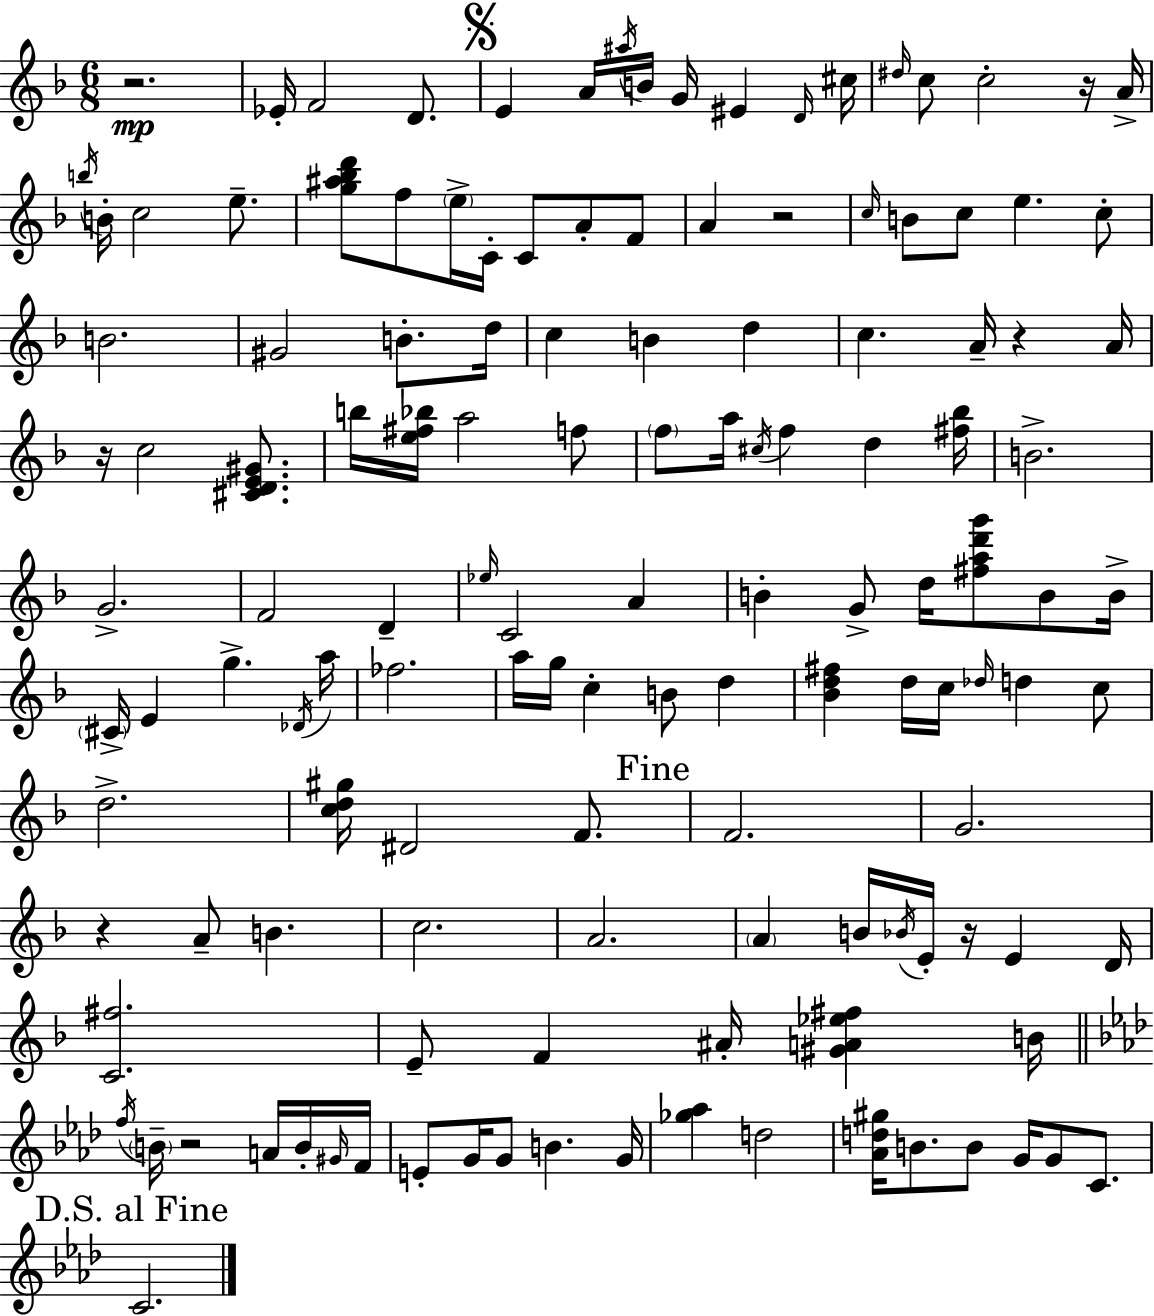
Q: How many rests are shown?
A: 8